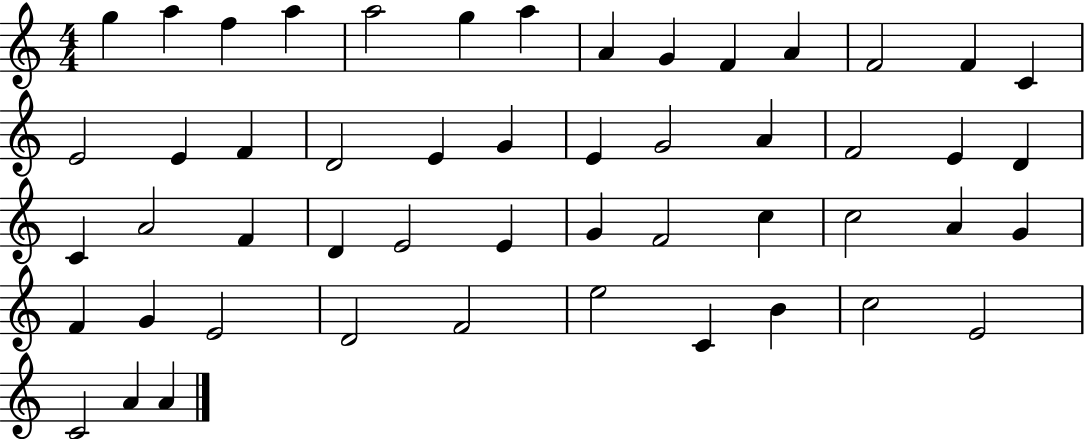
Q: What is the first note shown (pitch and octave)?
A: G5